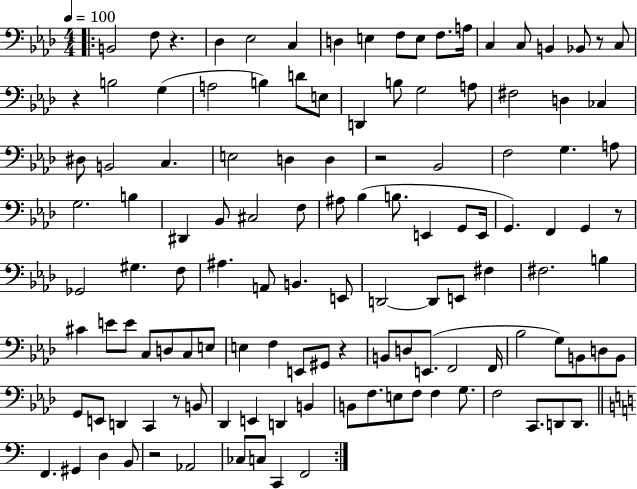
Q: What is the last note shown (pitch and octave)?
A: F2